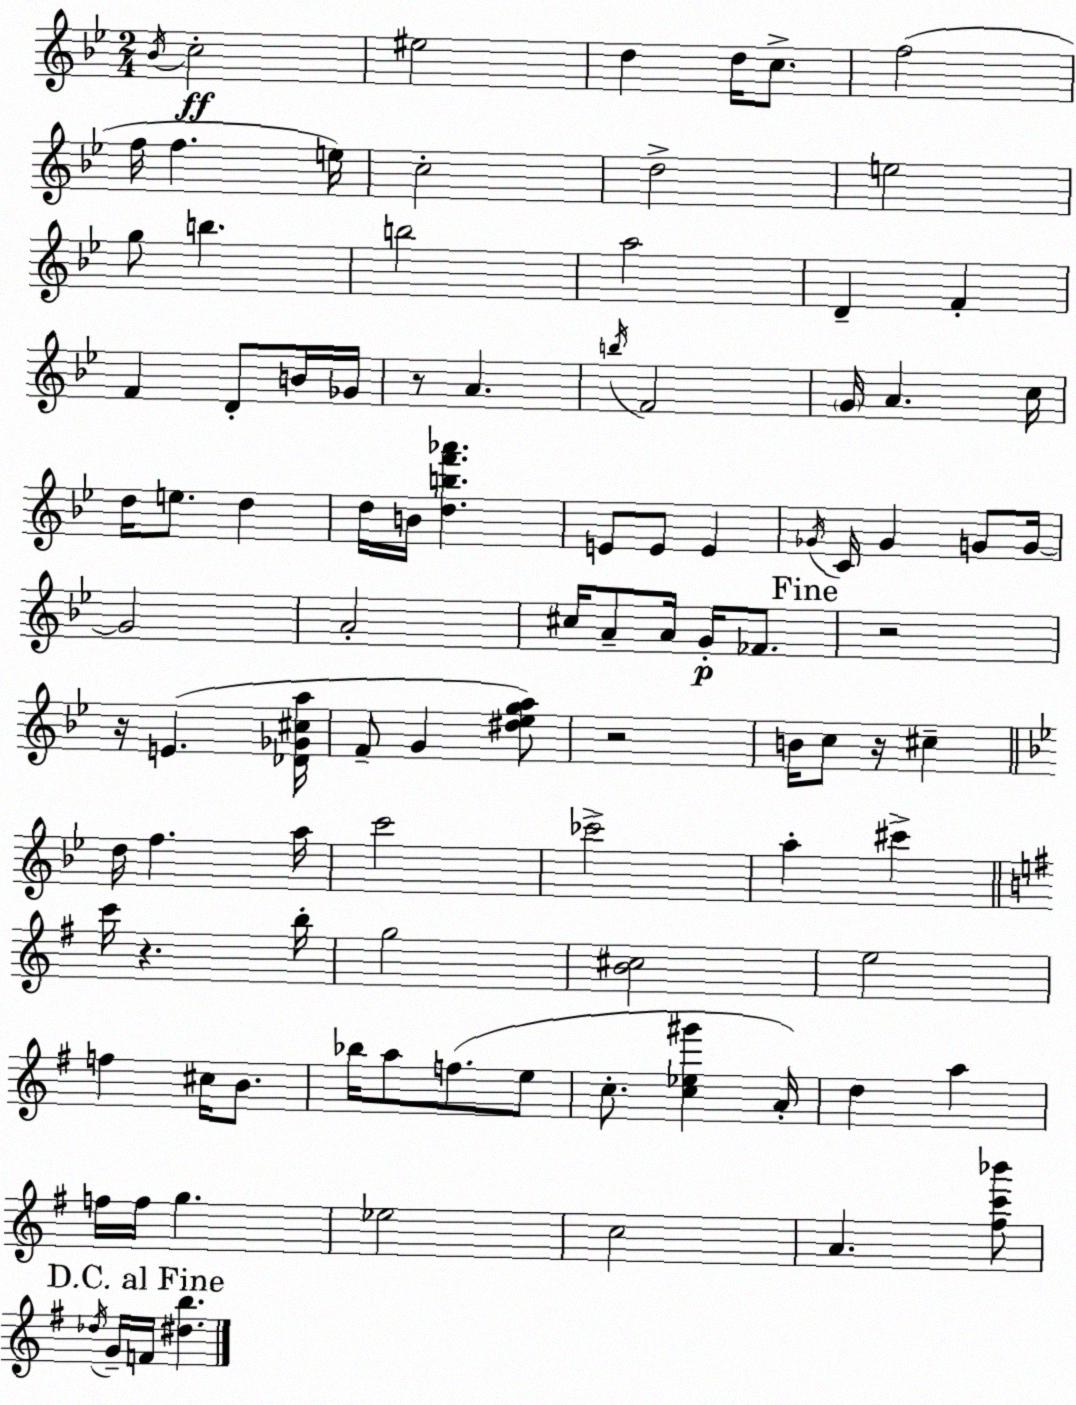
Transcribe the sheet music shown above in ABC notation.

X:1
T:
M:2/4
L:1/8
K:Bb
{/B/2} !ff!.c4 | ^e4 | d2 d/2 !accent!c3/2 | (f4 |
f/2 f3 =e/2) | .c4 | !accent!d4 | =e4 |
g =b3 | =b4 | a4 | !tenuto!D2 .F2 |
F2 .D =B/2 _G/2 | z A3 | {/=b/2} F4 | G/2 A3 c/2 |
d/2 =e3/2 d2 | d/2 =B/2 [d=bf'_a']3 | =E =E =E2 | {/_G/2} C/2 _G2 =G =G/2- |
G4 | .A4 | ^c/2 !tenuto!A A/2 !p!.G/2 _F3/2 "^Fine"| z4 |
z/2 (=E3 [_D_G^ca]/2 | !tenuto!F G2 [^dega]) | z4 | =B/2 c z/2 !tenuto!^c2 ||
K:Bb
d/2 f3 a/2 | c'4 | !accent!_c'4 | .a2 !accent!^c'2 ||
K:G
c'/2 z3 .b/2 | g4 | [B^c]4 | e4 |
=f2 ^c/2 B3/2 | _b/2 a (=f3/2 e | .c3/2 [c_e^g']2 .A/2) | d2 a2 |
=f/2 =f/2 g3 | _e4 | c4 | A3 [fc'_b'] |
{/_d/2} !tenuto!G/2 =F/2 [^db]3 "^D.C. al Fine"|]